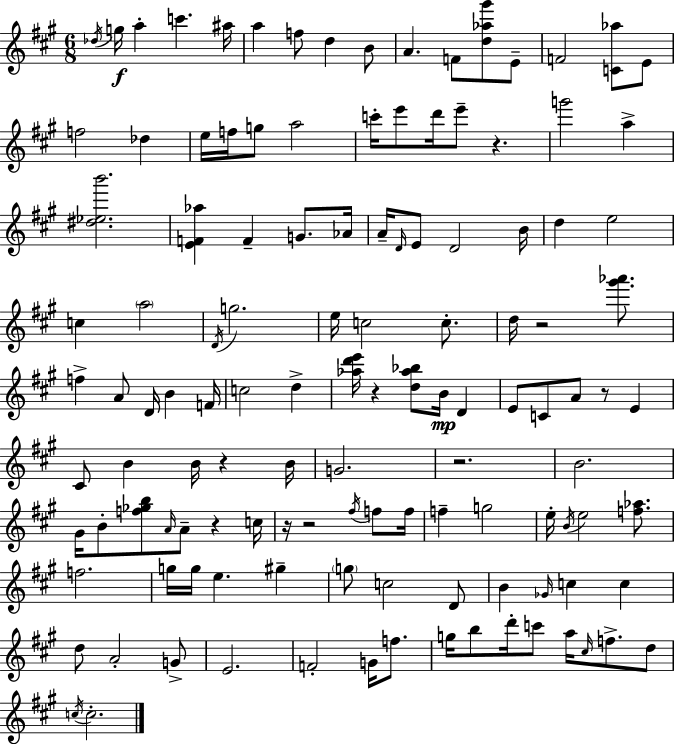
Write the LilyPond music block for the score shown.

{
  \clef treble
  \numericTimeSignature
  \time 6/8
  \key a \major
  \acciaccatura { des''16 }\f g''16 a''4-. c'''4. ais''16 | a''4 f''8 d''4 b'8 | a'4. f'8 <d'' aes'' gis'''>8 e'8-- | f'2 <c' aes''>8 e'8 | \break f''2 des''4 | e''16 f''16 g''8 a''2 | c'''16-. e'''8 d'''16 e'''8-- r4. | g'''2 a''4-> | \break <dis'' ees'' b'''>2. | <e' f' aes''>4 f'4-- g'8. aes'16 | a'16-- \grace { d'16 } e'8 d'2 b'16 | d''4 e''2 | \break c''4 \parenthesize a''2 | \acciaccatura { d'16 } g''2. | e''16 c''2 c''8.-. | d''16 r2 <gis''' aes'''>8. | \break f''4-> a'8 d'16 b'4 f'16 | c''2 d''4-> | <aes'' d''' e'''>16 r4 <d'' aes'' bes''>8 b'16\mp d'4 | e'8 c'8 a'8 r8 e'4 | \break cis'8 b'4 b'16 r4 b'16 | g'2. | r2. | b'2. | \break gis'16 b'8-. <f'' ges'' b''>8 \grace { a'16 } a'8-- r4 c''16 | r16 r2 \acciaccatura { fis''16 } f''8 f''16 | f''4-- g''2 | e''16-. \acciaccatura { b'16 } e''2 <f'' aes''>8. | \break f''2. | g''16 g''16 e''4. gis''4-- | \parenthesize g''8 c''2 d'8 | b'4 \grace { ges'16 } c''4 c''4 | \break d''8 a'2-. g'8-> | e'2. | f'2-. g'16 f''8. | g''16 b''8 d'''16-. c'''8 a''16 \grace { cis''16 } f''8.-> d''8 | \break \acciaccatura { c''16 } c''2.-. | \bar "|."
}